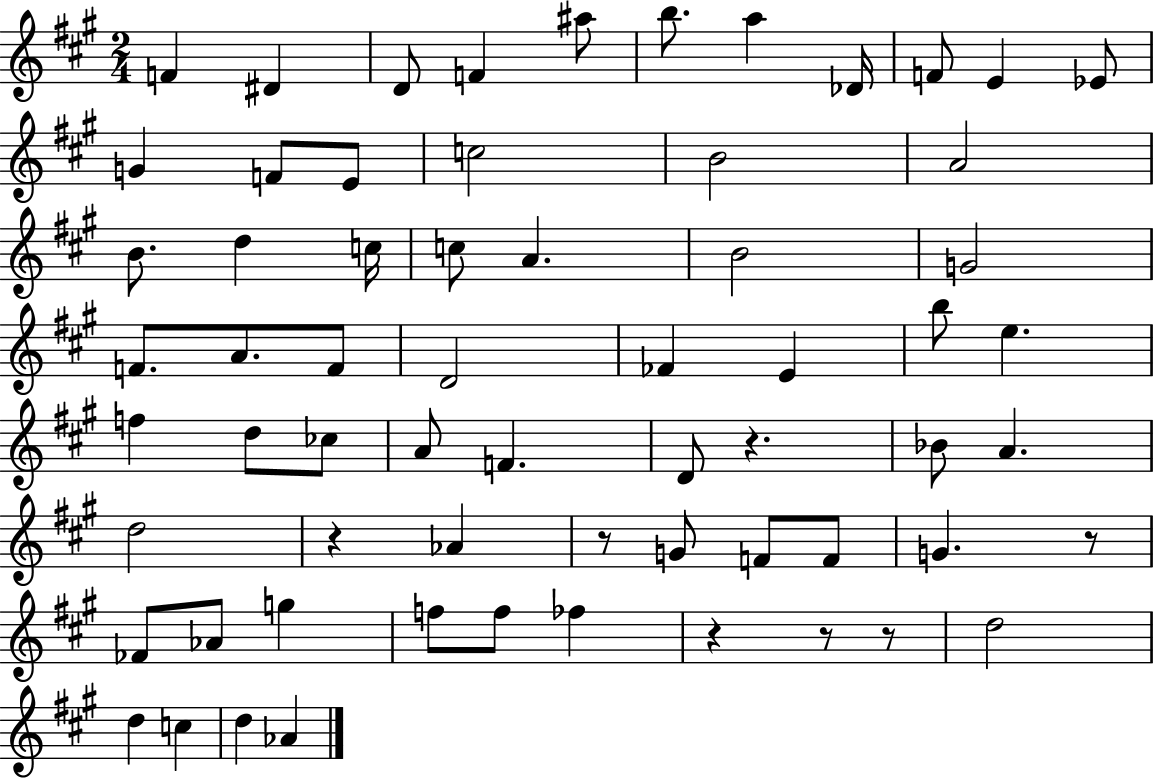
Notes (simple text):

F4/q D#4/q D4/e F4/q A#5/e B5/e. A5/q Db4/s F4/e E4/q Eb4/e G4/q F4/e E4/e C5/h B4/h A4/h B4/e. D5/q C5/s C5/e A4/q. B4/h G4/h F4/e. A4/e. F4/e D4/h Fb4/q E4/q B5/e E5/q. F5/q D5/e Cb5/e A4/e F4/q. D4/e R/q. Bb4/e A4/q. D5/h R/q Ab4/q R/e G4/e F4/e F4/e G4/q. R/e Fb4/e Ab4/e G5/q F5/e F5/e Fb5/q R/q R/e R/e D5/h D5/q C5/q D5/q Ab4/q